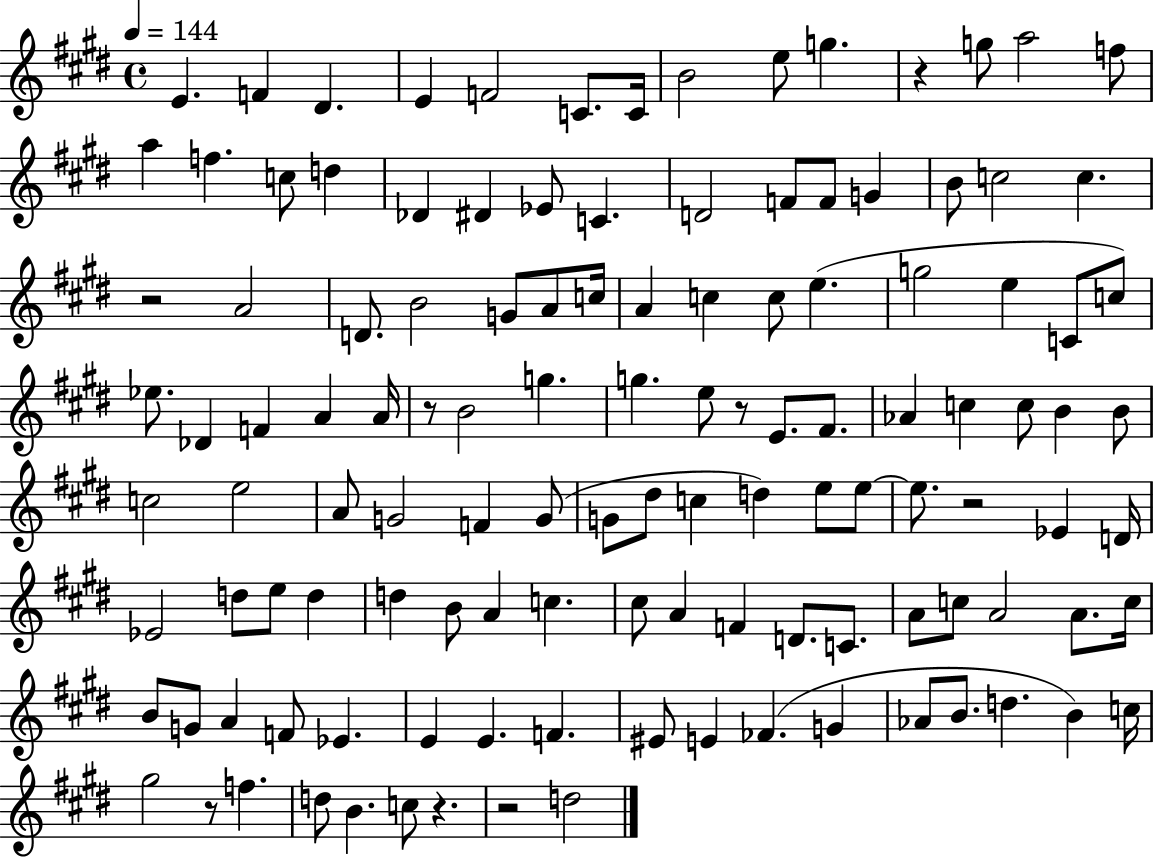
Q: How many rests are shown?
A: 8